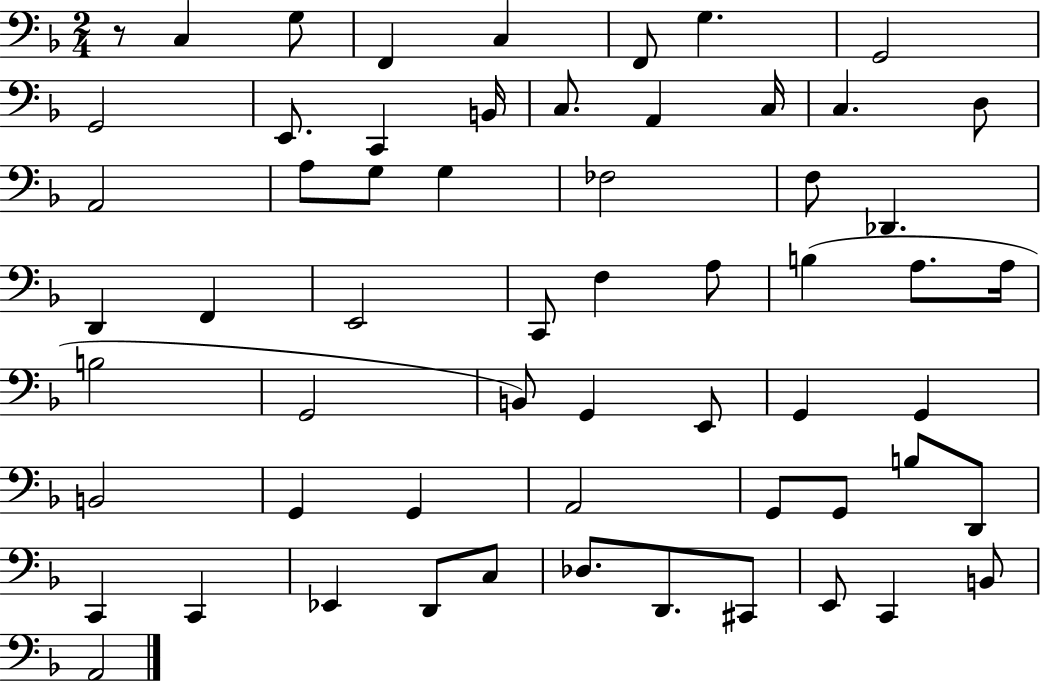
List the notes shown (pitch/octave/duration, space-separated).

R/e C3/q G3/e F2/q C3/q F2/e G3/q. G2/h G2/h E2/e. C2/q B2/s C3/e. A2/q C3/s C3/q. D3/e A2/h A3/e G3/e G3/q Fb3/h F3/e Db2/q. D2/q F2/q E2/h C2/e F3/q A3/e B3/q A3/e. A3/s B3/h G2/h B2/e G2/q E2/e G2/q G2/q B2/h G2/q G2/q A2/h G2/e G2/e B3/e D2/e C2/q C2/q Eb2/q D2/e C3/e Db3/e. D2/e. C#2/e E2/e C2/q B2/e A2/h